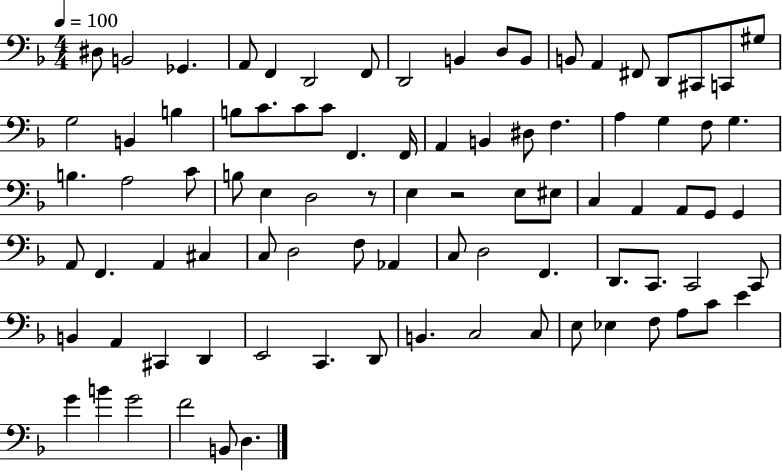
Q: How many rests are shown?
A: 2